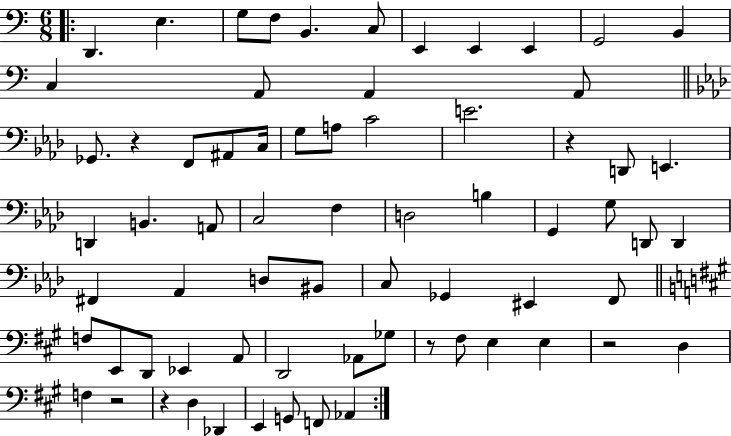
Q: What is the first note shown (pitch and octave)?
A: D2